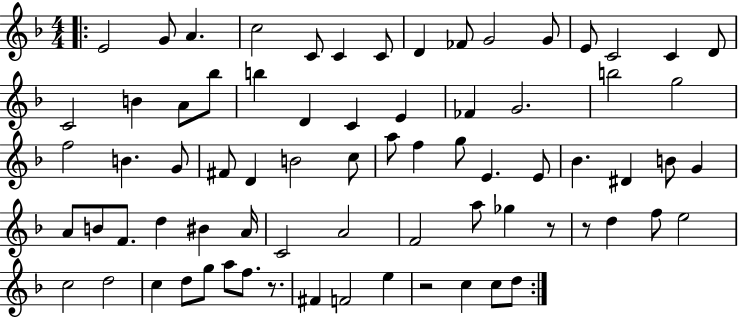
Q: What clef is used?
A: treble